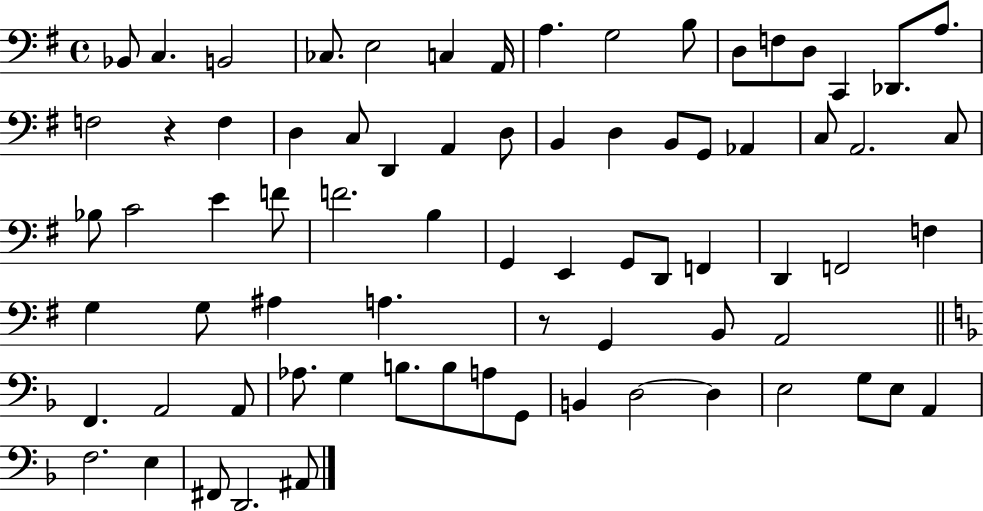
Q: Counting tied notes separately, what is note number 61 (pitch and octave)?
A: G2